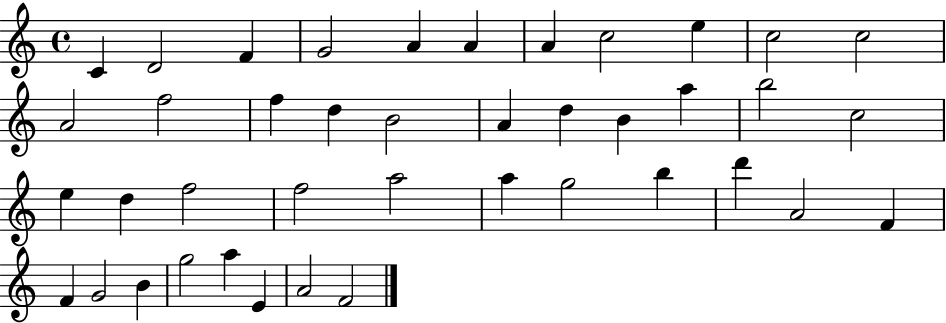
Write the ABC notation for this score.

X:1
T:
M:C
L:1/8
K:C
C2 D4 F2 | G4 A2 A2 | A2 c4 e2 | c4 c4 |
A4 f4 | f2 d2 B4 | A2 d2 B2 a2 | b4 c4 |
e2 d2 f4 | f4 a4 | a2 g4 b2 | d'2 A4 F2 |
F2 G4 B2 | g4 a2 E2 | A4 F4 |]